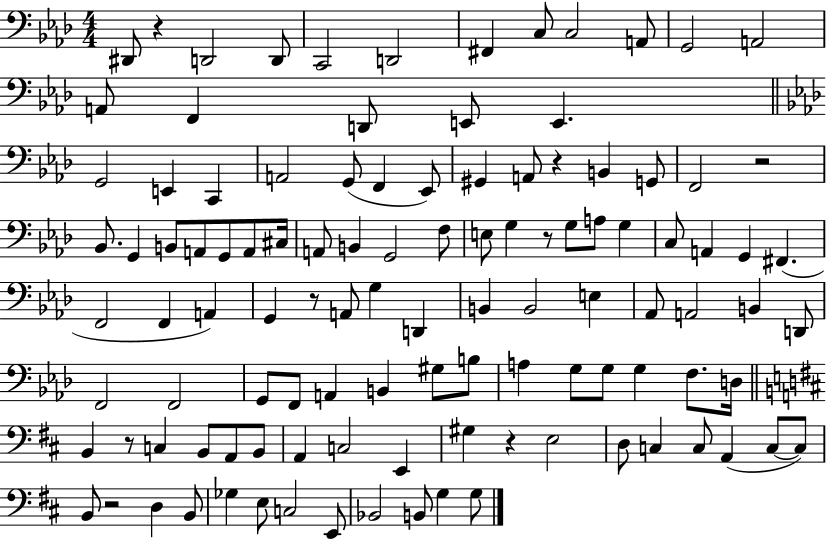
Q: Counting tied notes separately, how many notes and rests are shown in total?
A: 111